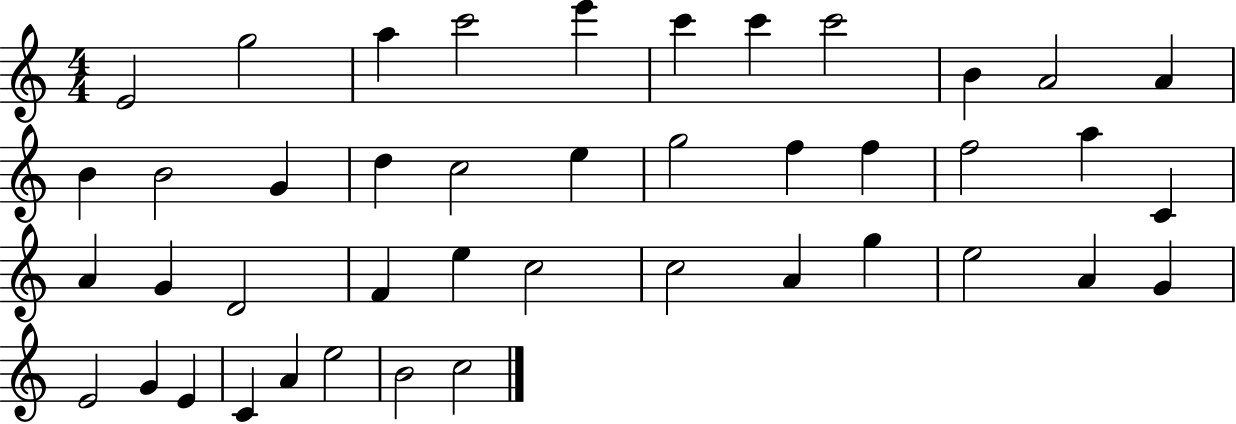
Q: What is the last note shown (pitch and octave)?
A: C5